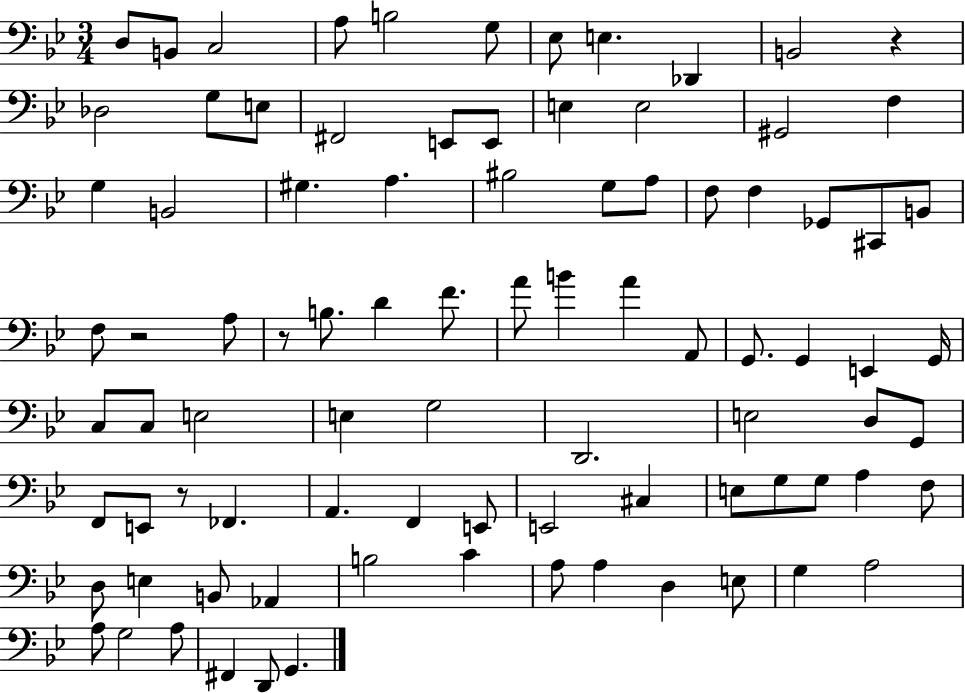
{
  \clef bass
  \numericTimeSignature
  \time 3/4
  \key bes \major
  d8 b,8 c2 | a8 b2 g8 | ees8 e4. des,4 | b,2 r4 | \break des2 g8 e8 | fis,2 e,8 e,8 | e4 e2 | gis,2 f4 | \break g4 b,2 | gis4. a4. | bis2 g8 a8 | f8 f4 ges,8 cis,8 b,8 | \break f8 r2 a8 | r8 b8. d'4 f'8. | a'8 b'4 a'4 a,8 | g,8. g,4 e,4 g,16 | \break c8 c8 e2 | e4 g2 | d,2. | e2 d8 g,8 | \break f,8 e,8 r8 fes,4. | a,4. f,4 e,8 | e,2 cis4 | e8 g8 g8 a4 f8 | \break d8 e4 b,8 aes,4 | b2 c'4 | a8 a4 d4 e8 | g4 a2 | \break a8 g2 a8 | fis,4 d,8 g,4. | \bar "|."
}